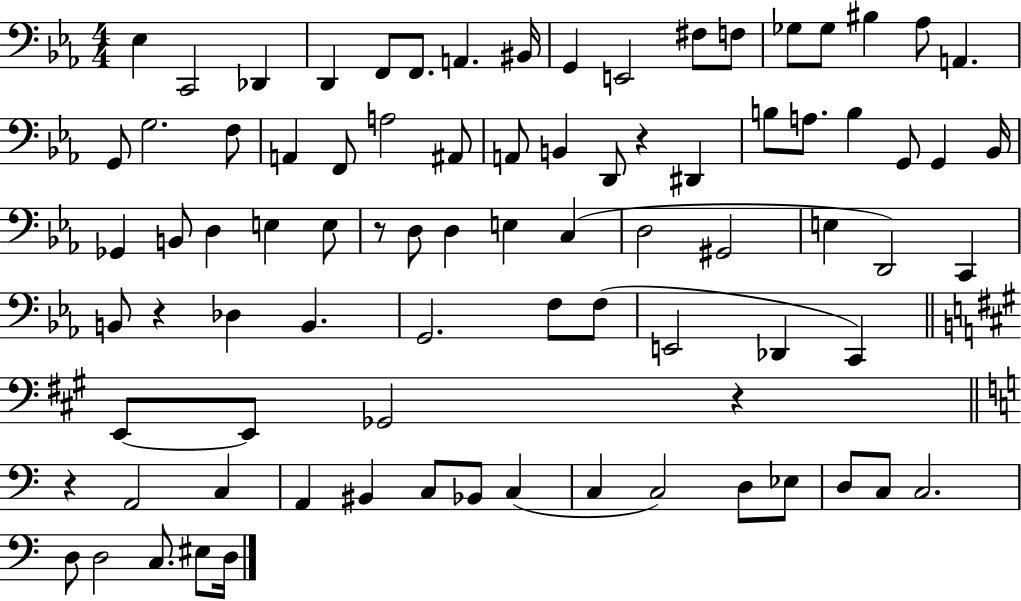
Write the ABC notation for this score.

X:1
T:
M:4/4
L:1/8
K:Eb clef=bass
E,2 C,,4 _D,,2 | D,,2 F,, F,,3/2 =A,,3 ^B,,/2 | G,,2 =E,,4 ^F, =F, | _G, _G, ^B,2 A, =A,,3 |
G,, G,6 F, | =A,,2 F,, =A,4 ^A,, | =A,, =B,,2 D,, z2 ^D,,2 | =B, =A,3/2 =B,2 G,, G,,2 _B,,/2 |
_G,,2 =B,, D,2 =E,2 =E, | z D, D,2 =E,2 (C,2 | D,4 ^G,,4 | =E,2 D,,4) C,,2 |
=B,, z2 _D,2 =B,,3 | G,,6 F, (F, | =E,,4 _D,,2 C,,2) ||
K:A clef=bass
E,,- E,, _G,,4 z2 ||
K:C clef=bass
z2 A,,4 C,2 | A,,2 ^B,,2 C, _B,, (C,2 | C,2 C,4) D, _E, | D, C, C,6 |
D, D,4 C,3/2 ^E, D,/2 |]